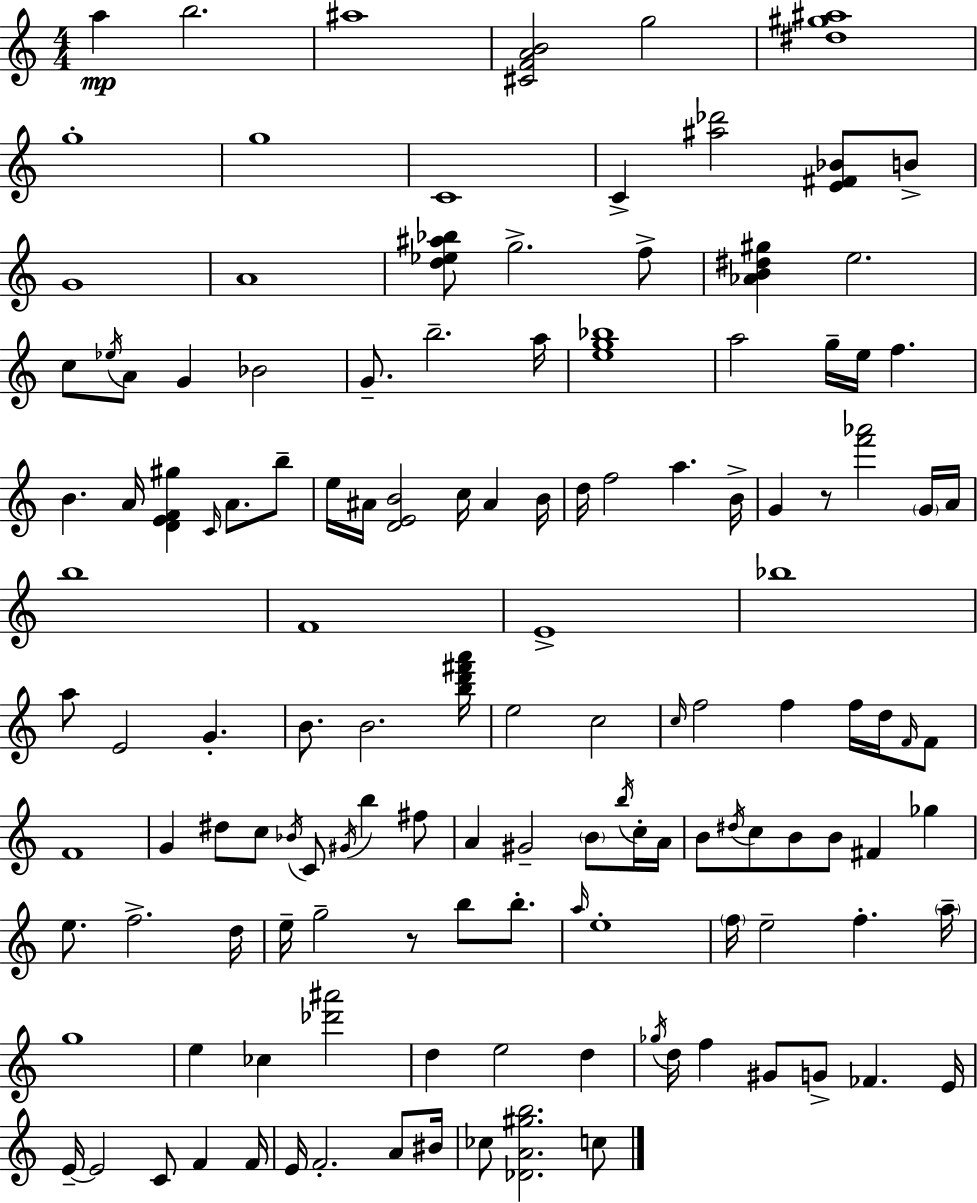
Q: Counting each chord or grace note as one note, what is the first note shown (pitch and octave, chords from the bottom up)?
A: A5